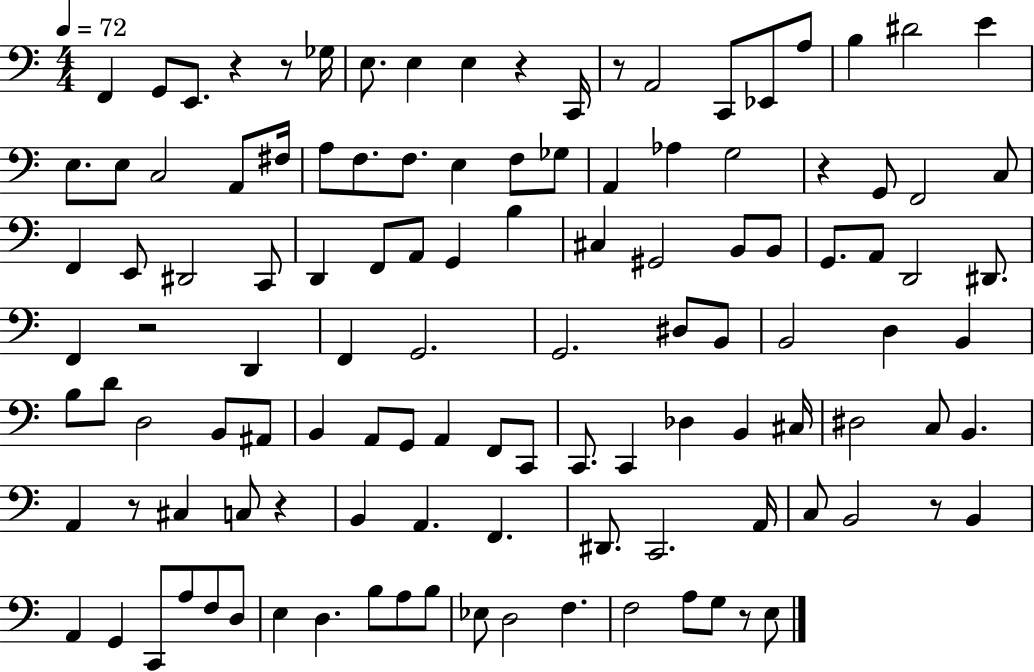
X:1
T:
M:4/4
L:1/8
Q:1/4=72
K:C clef=bass
F,,2 G,, E,,3/2 z2 z _G,/2 | E,3/2 E,2 E,2 z2 C,,/2 | z A,,4 C,, _E,, A, | B,2 ^D4 E2 |
E,3/2 E, C,4 A,, ^F,/2 | A, F,3/2 F,3/2 E,2 F, _G, | A,,2 _A,2 G,4 | z2 G,, F,,4 C, |
F,,2 E,, ^D,,4 C,, | D,,2 F,, A,, G,,2 B,2 | ^C,2 ^G,,4 B,, B,, | G,,3/2 A,, D,,4 ^D,,3/2 |
F,,2 z4 D,,2 | F,,2 G,,6 | G,,6 ^D, B,, | B,,4 D,2 B,,2 |
B, D D,4 B,, ^A,, | B,,2 A,, G,, A,,2 F,, C,, | C,,3/2 C,,2 _D,2 B,,2 ^C,/2 | ^D,4 C, B,,3 |
A,,2 z ^C,2 =C, z2 | B,,2 A,,3 F,,3 | ^D,,3/2 C,,6 A,,/2 | C, B,,4 z B,,2 |
A,,2 G,,2 C,, A, F, D, | E,2 D,3 B, A, B, | _E, D,4 F,3 | F,4 A, G, z E, |]